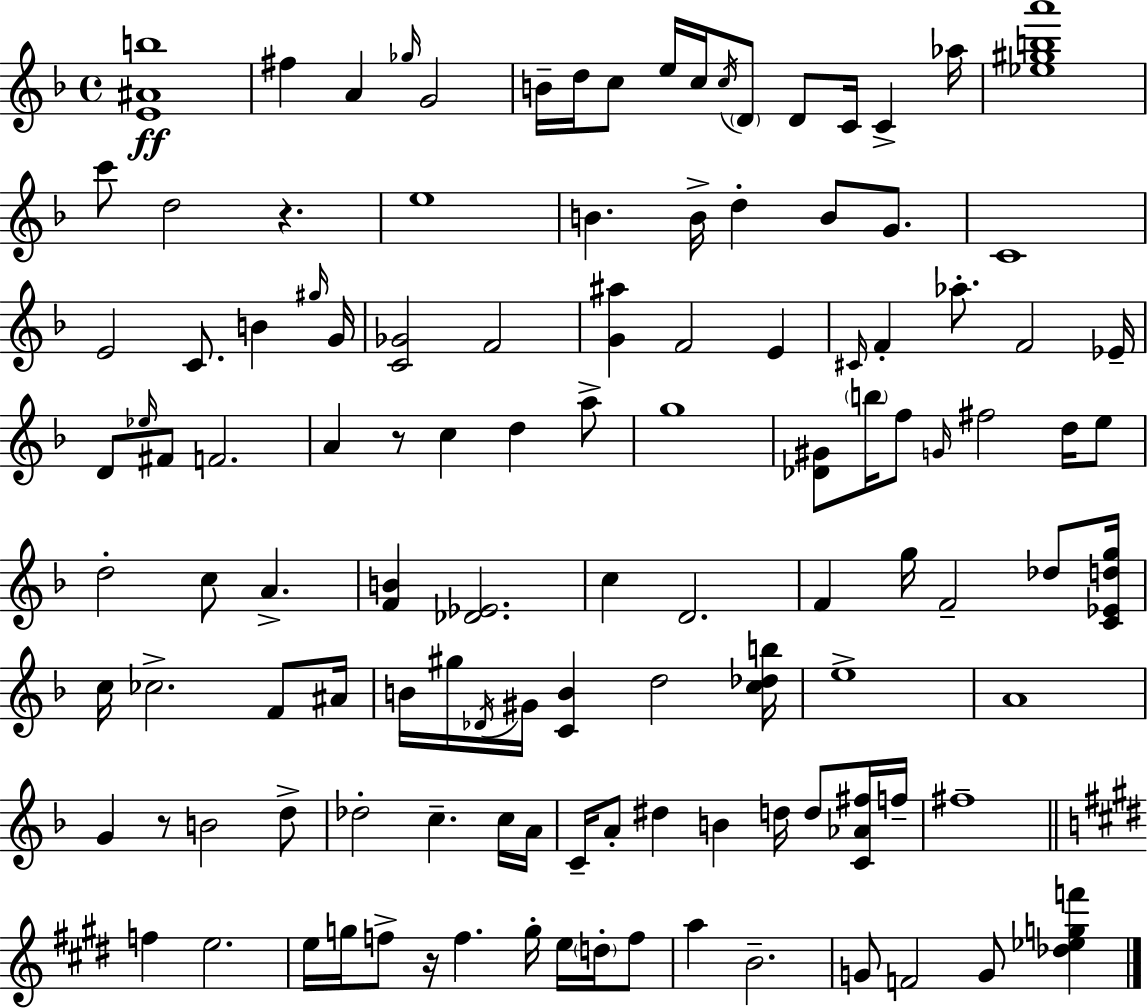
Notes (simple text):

[E4,A#4,B5]/w F#5/q A4/q {Gb5/s} G4/h B4/s D5/s C5/e E5/s C5/s {C5/s} D4/e D4/e C4/s C4/q Ab5/s [Eb5,G#5,B5,A6]/w C6/e D5/h R/q. E5/w B4/q. B4/s D5/q B4/e G4/e. C4/w E4/h C4/e. B4/q {G#5/s} G4/s [C4,Gb4]/h F4/h [G4,A#5]/q F4/h E4/q {C#4/s} F4/q Ab5/e. F4/h Eb4/s D4/e {Eb5/s} F#4/e F4/h. A4/q R/e C5/q D5/q A5/e G5/w [Db4,G#4]/e B5/s F5/e {G4/s} F#5/h D5/s E5/e D5/h C5/e A4/q. [F4,B4]/q [Db4,Eb4]/h. C5/q D4/h. F4/q G5/s F4/h Db5/e [C4,Eb4,D5,G5]/s C5/s Cb5/h. F4/e A#4/s B4/s G#5/s {Db4/s} G#4/s [C4,B4]/q D5/h [C5,Db5,B5]/s E5/w A4/w G4/q R/e B4/h D5/e Db5/h C5/q. C5/s A4/s C4/s A4/e D#5/q B4/q D5/s D5/e [C4,Ab4,F#5]/s F5/s F#5/w F5/q E5/h. E5/s G5/s F5/e R/s F5/q. G5/s E5/s D5/s F5/e A5/q B4/h. G4/e F4/h G4/e [Db5,Eb5,G5,F6]/q